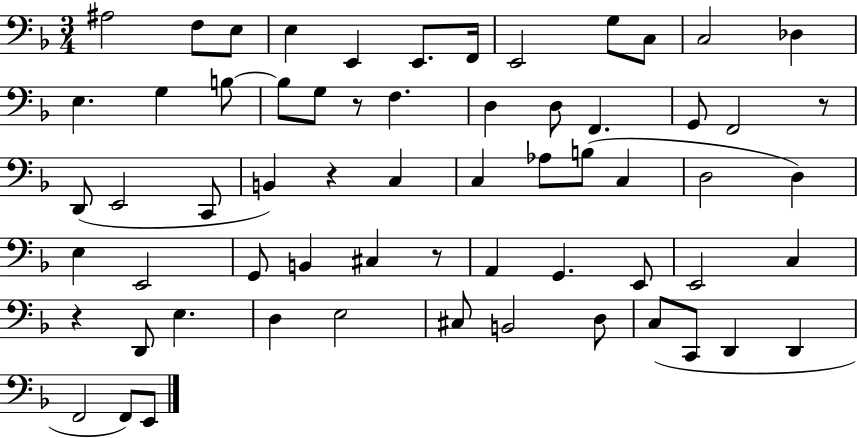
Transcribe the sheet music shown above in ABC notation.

X:1
T:
M:3/4
L:1/8
K:F clef=bass
^A,4 F, E, | E,2 E,,2 E,,3/2 F,,/2 | E,,4 G, C, | C,4 _D,2 |
E,3 G,2 =B,- | =B, G, z F,3 | D,2 D, F,,3 | G,, F,,4 z |
(D,, E,,4 C,, | =B,,2) z2 C,2 | C,2 _A, (=B, C,2 | D,4 D,2) |
E,2 E,,4 | G,, =B,,2 ^C,2 z | A,,2 G,,3 E,, | E,,4 C,2 |
z2 D,, E,3 | D,2 E,4 | ^C, =B,,4 D, | (C, C,, D,,2 D,,2 |
F,,4 F,,) E,, |]